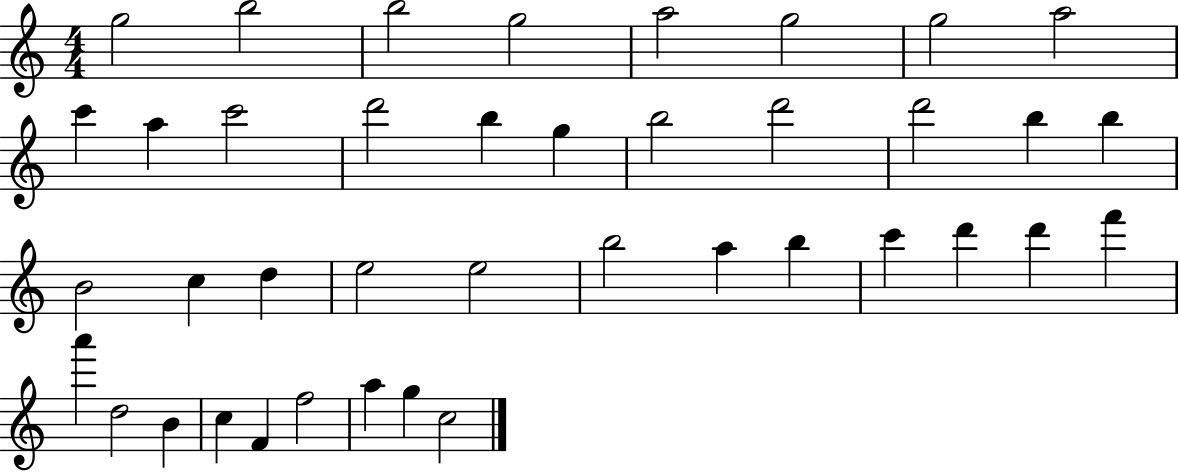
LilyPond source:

{
  \clef treble
  \numericTimeSignature
  \time 4/4
  \key c \major
  g''2 b''2 | b''2 g''2 | a''2 g''2 | g''2 a''2 | \break c'''4 a''4 c'''2 | d'''2 b''4 g''4 | b''2 d'''2 | d'''2 b''4 b''4 | \break b'2 c''4 d''4 | e''2 e''2 | b''2 a''4 b''4 | c'''4 d'''4 d'''4 f'''4 | \break a'''4 d''2 b'4 | c''4 f'4 f''2 | a''4 g''4 c''2 | \bar "|."
}